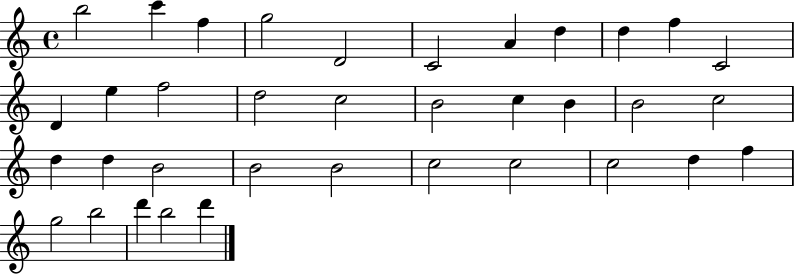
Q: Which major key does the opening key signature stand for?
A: C major